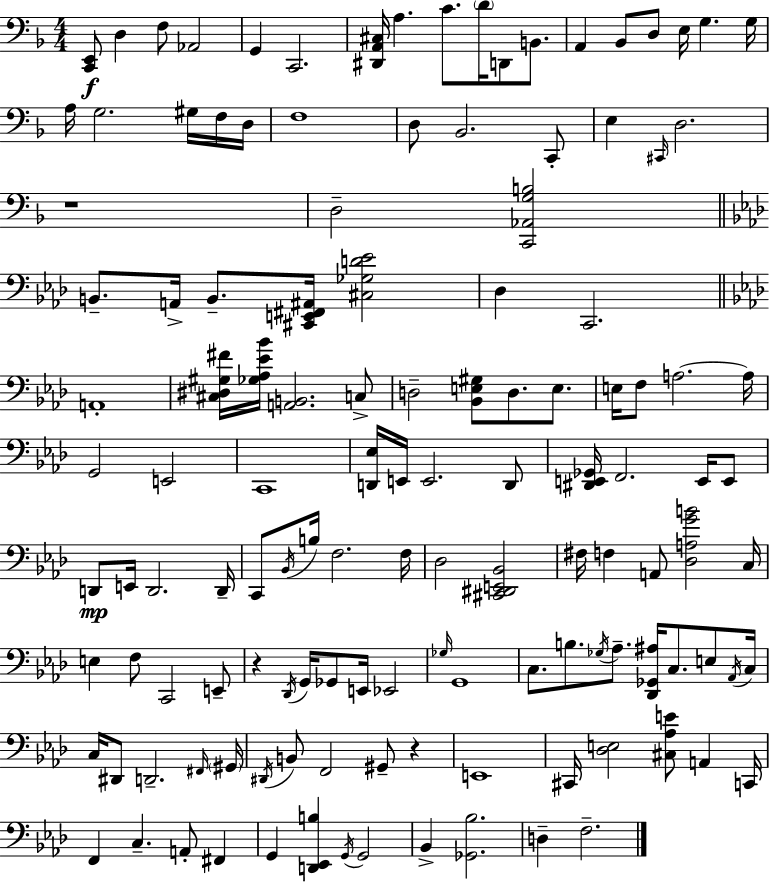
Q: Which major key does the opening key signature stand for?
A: F major